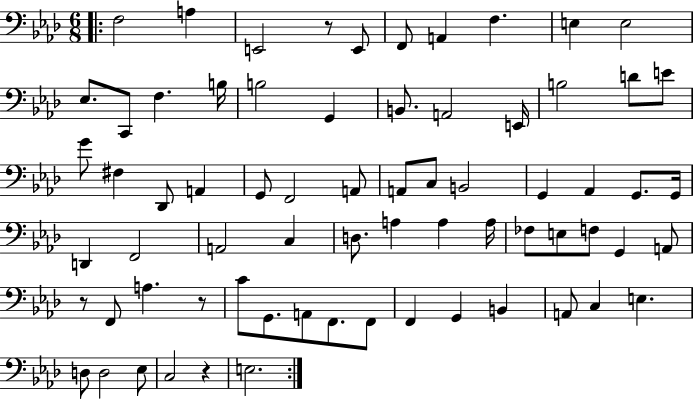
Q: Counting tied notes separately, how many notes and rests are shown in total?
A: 70